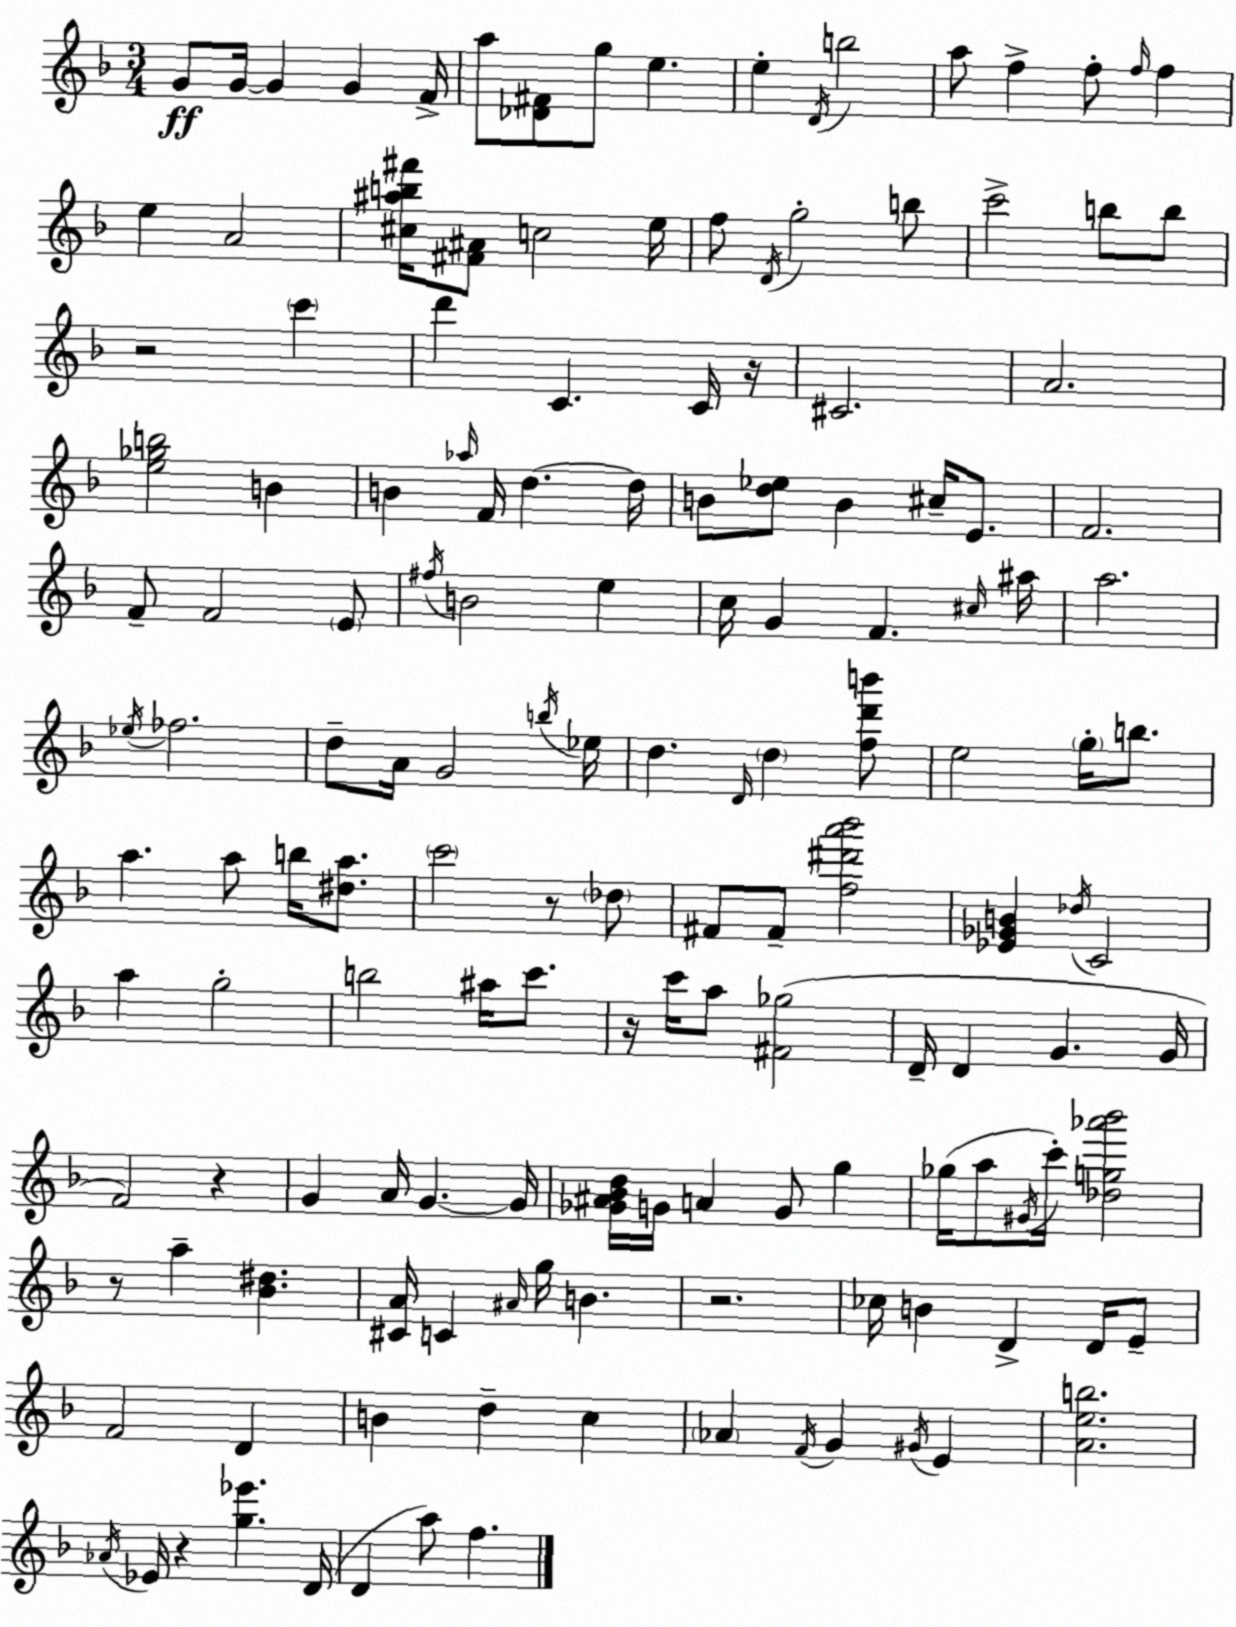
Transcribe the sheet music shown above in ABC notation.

X:1
T:
M:3/4
L:1/8
K:F
!ff!G G/2- G2 G2 !accent!F/2 | a [_D^F] g e3 | .e2 {/D/2} =b4 | a !accent!f2 .f {f/2} f2 |
e2 A4 | [^c^a=b^f']/2 [^F^A] =c4 e/2 | f {/D/2} .g4 =b | !accent!c'4 =b =b |
z4 c'2 | d'2 C3 C/2 z/2 | ^C6 | A6 |
[e_g=b]4 =B2 | =B2 {_a/2} F/2 d3- d/2 | =B [d_e] =B2 !tenuto!^c/2 =E3/2 | F6 |
!tenuto!F F4 E | {/^f/2} =B4 e2 | c/2 G2 F3 {^c/2} ^a/2 | a6 |
{/_e/2} _f6 | !tenuto!d A/2 G4 {/=b/2} _e/2 | d3 {D/2} d2 [fd'=b'] | e4 .g/2 =b3/2 |
a3 a =b/2 [^da]3/2 | c'4 z _d | ^F !tenuto!^F [=f^d'a'b']4 | [_E_G=B]2 {/_d/2} C4 |
a2 .g4 | =b4 ^a/2 c'3/2 | z/2 c'/2 a ([^F_g]4 | !tenuto!D/2 D2 G3 G/2 |
F4) z2 | G2 A/2 G3- G/2 | [_G^ABd]/2 =G/2 =A2 =G =g2 | (_g/2 a {/^G/2} .c'/2) [_d=g_a'b']4 |
z !tenuto!a2 [B^d]3 | [^CA]/2 =C2 {^A/2} g/2 =B3 | z6 | _c/2 =B2 !accent!D2 D/2 !tenuto!E |
F4 D2 | =B2 !tenuto!d2 c2 | _A2 {/F/2} G2 {/^G/2} E2 | [Ae=b]6 |
{/_A/2} _E/2 z2 [g_e']3 (D/2 | D2 a) f3 |]